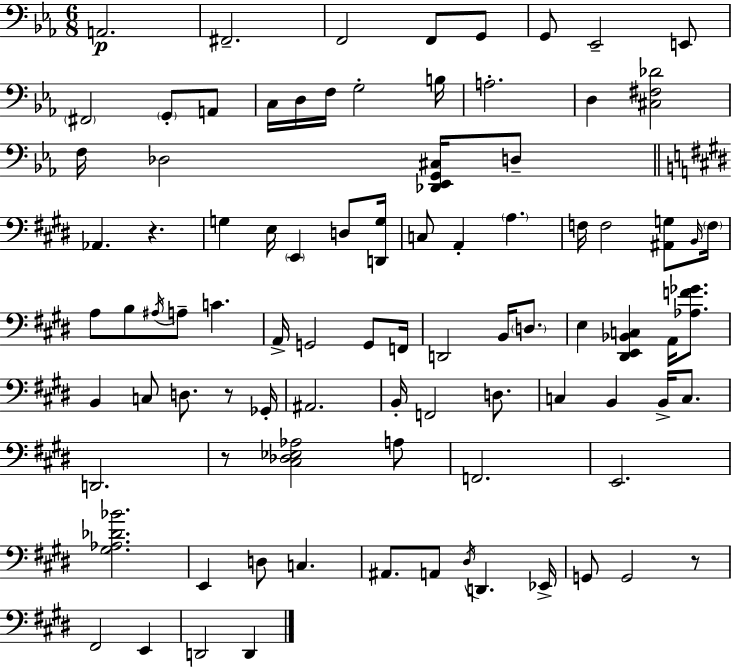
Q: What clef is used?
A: bass